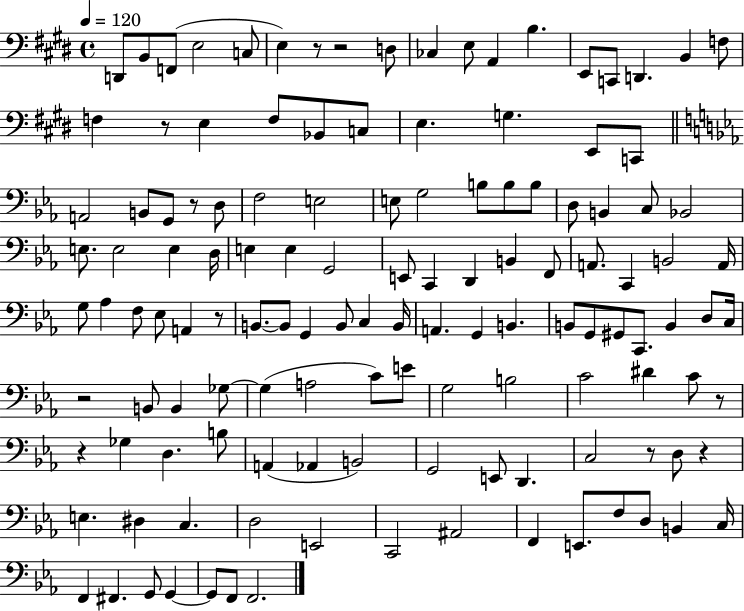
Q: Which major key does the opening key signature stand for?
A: E major